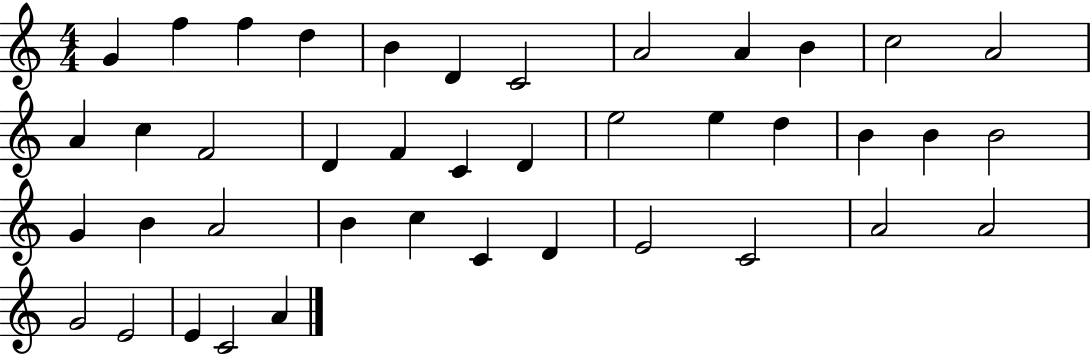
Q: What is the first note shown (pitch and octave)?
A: G4